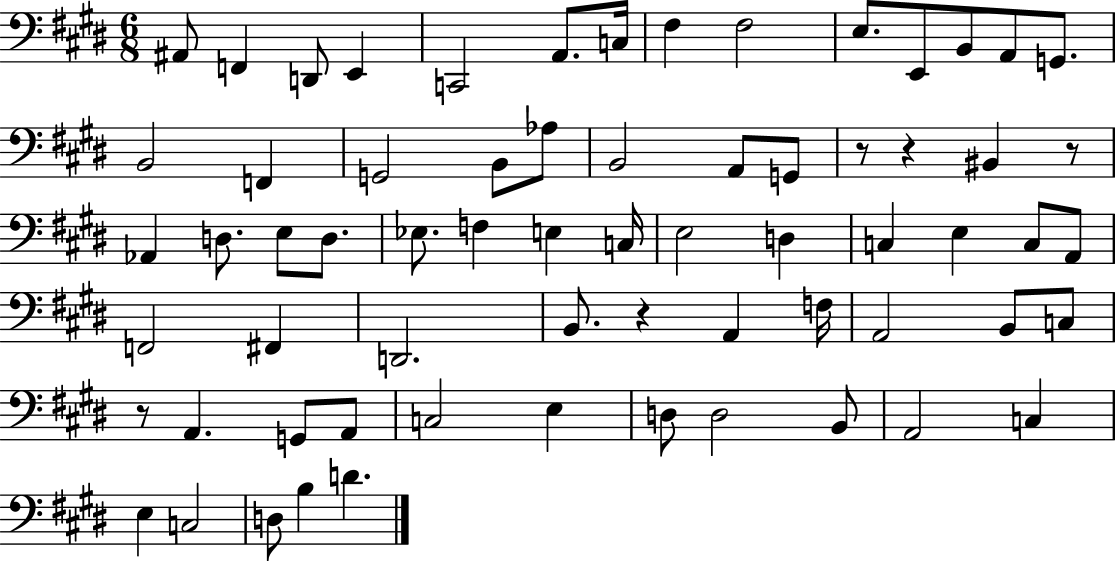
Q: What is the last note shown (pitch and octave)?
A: D4